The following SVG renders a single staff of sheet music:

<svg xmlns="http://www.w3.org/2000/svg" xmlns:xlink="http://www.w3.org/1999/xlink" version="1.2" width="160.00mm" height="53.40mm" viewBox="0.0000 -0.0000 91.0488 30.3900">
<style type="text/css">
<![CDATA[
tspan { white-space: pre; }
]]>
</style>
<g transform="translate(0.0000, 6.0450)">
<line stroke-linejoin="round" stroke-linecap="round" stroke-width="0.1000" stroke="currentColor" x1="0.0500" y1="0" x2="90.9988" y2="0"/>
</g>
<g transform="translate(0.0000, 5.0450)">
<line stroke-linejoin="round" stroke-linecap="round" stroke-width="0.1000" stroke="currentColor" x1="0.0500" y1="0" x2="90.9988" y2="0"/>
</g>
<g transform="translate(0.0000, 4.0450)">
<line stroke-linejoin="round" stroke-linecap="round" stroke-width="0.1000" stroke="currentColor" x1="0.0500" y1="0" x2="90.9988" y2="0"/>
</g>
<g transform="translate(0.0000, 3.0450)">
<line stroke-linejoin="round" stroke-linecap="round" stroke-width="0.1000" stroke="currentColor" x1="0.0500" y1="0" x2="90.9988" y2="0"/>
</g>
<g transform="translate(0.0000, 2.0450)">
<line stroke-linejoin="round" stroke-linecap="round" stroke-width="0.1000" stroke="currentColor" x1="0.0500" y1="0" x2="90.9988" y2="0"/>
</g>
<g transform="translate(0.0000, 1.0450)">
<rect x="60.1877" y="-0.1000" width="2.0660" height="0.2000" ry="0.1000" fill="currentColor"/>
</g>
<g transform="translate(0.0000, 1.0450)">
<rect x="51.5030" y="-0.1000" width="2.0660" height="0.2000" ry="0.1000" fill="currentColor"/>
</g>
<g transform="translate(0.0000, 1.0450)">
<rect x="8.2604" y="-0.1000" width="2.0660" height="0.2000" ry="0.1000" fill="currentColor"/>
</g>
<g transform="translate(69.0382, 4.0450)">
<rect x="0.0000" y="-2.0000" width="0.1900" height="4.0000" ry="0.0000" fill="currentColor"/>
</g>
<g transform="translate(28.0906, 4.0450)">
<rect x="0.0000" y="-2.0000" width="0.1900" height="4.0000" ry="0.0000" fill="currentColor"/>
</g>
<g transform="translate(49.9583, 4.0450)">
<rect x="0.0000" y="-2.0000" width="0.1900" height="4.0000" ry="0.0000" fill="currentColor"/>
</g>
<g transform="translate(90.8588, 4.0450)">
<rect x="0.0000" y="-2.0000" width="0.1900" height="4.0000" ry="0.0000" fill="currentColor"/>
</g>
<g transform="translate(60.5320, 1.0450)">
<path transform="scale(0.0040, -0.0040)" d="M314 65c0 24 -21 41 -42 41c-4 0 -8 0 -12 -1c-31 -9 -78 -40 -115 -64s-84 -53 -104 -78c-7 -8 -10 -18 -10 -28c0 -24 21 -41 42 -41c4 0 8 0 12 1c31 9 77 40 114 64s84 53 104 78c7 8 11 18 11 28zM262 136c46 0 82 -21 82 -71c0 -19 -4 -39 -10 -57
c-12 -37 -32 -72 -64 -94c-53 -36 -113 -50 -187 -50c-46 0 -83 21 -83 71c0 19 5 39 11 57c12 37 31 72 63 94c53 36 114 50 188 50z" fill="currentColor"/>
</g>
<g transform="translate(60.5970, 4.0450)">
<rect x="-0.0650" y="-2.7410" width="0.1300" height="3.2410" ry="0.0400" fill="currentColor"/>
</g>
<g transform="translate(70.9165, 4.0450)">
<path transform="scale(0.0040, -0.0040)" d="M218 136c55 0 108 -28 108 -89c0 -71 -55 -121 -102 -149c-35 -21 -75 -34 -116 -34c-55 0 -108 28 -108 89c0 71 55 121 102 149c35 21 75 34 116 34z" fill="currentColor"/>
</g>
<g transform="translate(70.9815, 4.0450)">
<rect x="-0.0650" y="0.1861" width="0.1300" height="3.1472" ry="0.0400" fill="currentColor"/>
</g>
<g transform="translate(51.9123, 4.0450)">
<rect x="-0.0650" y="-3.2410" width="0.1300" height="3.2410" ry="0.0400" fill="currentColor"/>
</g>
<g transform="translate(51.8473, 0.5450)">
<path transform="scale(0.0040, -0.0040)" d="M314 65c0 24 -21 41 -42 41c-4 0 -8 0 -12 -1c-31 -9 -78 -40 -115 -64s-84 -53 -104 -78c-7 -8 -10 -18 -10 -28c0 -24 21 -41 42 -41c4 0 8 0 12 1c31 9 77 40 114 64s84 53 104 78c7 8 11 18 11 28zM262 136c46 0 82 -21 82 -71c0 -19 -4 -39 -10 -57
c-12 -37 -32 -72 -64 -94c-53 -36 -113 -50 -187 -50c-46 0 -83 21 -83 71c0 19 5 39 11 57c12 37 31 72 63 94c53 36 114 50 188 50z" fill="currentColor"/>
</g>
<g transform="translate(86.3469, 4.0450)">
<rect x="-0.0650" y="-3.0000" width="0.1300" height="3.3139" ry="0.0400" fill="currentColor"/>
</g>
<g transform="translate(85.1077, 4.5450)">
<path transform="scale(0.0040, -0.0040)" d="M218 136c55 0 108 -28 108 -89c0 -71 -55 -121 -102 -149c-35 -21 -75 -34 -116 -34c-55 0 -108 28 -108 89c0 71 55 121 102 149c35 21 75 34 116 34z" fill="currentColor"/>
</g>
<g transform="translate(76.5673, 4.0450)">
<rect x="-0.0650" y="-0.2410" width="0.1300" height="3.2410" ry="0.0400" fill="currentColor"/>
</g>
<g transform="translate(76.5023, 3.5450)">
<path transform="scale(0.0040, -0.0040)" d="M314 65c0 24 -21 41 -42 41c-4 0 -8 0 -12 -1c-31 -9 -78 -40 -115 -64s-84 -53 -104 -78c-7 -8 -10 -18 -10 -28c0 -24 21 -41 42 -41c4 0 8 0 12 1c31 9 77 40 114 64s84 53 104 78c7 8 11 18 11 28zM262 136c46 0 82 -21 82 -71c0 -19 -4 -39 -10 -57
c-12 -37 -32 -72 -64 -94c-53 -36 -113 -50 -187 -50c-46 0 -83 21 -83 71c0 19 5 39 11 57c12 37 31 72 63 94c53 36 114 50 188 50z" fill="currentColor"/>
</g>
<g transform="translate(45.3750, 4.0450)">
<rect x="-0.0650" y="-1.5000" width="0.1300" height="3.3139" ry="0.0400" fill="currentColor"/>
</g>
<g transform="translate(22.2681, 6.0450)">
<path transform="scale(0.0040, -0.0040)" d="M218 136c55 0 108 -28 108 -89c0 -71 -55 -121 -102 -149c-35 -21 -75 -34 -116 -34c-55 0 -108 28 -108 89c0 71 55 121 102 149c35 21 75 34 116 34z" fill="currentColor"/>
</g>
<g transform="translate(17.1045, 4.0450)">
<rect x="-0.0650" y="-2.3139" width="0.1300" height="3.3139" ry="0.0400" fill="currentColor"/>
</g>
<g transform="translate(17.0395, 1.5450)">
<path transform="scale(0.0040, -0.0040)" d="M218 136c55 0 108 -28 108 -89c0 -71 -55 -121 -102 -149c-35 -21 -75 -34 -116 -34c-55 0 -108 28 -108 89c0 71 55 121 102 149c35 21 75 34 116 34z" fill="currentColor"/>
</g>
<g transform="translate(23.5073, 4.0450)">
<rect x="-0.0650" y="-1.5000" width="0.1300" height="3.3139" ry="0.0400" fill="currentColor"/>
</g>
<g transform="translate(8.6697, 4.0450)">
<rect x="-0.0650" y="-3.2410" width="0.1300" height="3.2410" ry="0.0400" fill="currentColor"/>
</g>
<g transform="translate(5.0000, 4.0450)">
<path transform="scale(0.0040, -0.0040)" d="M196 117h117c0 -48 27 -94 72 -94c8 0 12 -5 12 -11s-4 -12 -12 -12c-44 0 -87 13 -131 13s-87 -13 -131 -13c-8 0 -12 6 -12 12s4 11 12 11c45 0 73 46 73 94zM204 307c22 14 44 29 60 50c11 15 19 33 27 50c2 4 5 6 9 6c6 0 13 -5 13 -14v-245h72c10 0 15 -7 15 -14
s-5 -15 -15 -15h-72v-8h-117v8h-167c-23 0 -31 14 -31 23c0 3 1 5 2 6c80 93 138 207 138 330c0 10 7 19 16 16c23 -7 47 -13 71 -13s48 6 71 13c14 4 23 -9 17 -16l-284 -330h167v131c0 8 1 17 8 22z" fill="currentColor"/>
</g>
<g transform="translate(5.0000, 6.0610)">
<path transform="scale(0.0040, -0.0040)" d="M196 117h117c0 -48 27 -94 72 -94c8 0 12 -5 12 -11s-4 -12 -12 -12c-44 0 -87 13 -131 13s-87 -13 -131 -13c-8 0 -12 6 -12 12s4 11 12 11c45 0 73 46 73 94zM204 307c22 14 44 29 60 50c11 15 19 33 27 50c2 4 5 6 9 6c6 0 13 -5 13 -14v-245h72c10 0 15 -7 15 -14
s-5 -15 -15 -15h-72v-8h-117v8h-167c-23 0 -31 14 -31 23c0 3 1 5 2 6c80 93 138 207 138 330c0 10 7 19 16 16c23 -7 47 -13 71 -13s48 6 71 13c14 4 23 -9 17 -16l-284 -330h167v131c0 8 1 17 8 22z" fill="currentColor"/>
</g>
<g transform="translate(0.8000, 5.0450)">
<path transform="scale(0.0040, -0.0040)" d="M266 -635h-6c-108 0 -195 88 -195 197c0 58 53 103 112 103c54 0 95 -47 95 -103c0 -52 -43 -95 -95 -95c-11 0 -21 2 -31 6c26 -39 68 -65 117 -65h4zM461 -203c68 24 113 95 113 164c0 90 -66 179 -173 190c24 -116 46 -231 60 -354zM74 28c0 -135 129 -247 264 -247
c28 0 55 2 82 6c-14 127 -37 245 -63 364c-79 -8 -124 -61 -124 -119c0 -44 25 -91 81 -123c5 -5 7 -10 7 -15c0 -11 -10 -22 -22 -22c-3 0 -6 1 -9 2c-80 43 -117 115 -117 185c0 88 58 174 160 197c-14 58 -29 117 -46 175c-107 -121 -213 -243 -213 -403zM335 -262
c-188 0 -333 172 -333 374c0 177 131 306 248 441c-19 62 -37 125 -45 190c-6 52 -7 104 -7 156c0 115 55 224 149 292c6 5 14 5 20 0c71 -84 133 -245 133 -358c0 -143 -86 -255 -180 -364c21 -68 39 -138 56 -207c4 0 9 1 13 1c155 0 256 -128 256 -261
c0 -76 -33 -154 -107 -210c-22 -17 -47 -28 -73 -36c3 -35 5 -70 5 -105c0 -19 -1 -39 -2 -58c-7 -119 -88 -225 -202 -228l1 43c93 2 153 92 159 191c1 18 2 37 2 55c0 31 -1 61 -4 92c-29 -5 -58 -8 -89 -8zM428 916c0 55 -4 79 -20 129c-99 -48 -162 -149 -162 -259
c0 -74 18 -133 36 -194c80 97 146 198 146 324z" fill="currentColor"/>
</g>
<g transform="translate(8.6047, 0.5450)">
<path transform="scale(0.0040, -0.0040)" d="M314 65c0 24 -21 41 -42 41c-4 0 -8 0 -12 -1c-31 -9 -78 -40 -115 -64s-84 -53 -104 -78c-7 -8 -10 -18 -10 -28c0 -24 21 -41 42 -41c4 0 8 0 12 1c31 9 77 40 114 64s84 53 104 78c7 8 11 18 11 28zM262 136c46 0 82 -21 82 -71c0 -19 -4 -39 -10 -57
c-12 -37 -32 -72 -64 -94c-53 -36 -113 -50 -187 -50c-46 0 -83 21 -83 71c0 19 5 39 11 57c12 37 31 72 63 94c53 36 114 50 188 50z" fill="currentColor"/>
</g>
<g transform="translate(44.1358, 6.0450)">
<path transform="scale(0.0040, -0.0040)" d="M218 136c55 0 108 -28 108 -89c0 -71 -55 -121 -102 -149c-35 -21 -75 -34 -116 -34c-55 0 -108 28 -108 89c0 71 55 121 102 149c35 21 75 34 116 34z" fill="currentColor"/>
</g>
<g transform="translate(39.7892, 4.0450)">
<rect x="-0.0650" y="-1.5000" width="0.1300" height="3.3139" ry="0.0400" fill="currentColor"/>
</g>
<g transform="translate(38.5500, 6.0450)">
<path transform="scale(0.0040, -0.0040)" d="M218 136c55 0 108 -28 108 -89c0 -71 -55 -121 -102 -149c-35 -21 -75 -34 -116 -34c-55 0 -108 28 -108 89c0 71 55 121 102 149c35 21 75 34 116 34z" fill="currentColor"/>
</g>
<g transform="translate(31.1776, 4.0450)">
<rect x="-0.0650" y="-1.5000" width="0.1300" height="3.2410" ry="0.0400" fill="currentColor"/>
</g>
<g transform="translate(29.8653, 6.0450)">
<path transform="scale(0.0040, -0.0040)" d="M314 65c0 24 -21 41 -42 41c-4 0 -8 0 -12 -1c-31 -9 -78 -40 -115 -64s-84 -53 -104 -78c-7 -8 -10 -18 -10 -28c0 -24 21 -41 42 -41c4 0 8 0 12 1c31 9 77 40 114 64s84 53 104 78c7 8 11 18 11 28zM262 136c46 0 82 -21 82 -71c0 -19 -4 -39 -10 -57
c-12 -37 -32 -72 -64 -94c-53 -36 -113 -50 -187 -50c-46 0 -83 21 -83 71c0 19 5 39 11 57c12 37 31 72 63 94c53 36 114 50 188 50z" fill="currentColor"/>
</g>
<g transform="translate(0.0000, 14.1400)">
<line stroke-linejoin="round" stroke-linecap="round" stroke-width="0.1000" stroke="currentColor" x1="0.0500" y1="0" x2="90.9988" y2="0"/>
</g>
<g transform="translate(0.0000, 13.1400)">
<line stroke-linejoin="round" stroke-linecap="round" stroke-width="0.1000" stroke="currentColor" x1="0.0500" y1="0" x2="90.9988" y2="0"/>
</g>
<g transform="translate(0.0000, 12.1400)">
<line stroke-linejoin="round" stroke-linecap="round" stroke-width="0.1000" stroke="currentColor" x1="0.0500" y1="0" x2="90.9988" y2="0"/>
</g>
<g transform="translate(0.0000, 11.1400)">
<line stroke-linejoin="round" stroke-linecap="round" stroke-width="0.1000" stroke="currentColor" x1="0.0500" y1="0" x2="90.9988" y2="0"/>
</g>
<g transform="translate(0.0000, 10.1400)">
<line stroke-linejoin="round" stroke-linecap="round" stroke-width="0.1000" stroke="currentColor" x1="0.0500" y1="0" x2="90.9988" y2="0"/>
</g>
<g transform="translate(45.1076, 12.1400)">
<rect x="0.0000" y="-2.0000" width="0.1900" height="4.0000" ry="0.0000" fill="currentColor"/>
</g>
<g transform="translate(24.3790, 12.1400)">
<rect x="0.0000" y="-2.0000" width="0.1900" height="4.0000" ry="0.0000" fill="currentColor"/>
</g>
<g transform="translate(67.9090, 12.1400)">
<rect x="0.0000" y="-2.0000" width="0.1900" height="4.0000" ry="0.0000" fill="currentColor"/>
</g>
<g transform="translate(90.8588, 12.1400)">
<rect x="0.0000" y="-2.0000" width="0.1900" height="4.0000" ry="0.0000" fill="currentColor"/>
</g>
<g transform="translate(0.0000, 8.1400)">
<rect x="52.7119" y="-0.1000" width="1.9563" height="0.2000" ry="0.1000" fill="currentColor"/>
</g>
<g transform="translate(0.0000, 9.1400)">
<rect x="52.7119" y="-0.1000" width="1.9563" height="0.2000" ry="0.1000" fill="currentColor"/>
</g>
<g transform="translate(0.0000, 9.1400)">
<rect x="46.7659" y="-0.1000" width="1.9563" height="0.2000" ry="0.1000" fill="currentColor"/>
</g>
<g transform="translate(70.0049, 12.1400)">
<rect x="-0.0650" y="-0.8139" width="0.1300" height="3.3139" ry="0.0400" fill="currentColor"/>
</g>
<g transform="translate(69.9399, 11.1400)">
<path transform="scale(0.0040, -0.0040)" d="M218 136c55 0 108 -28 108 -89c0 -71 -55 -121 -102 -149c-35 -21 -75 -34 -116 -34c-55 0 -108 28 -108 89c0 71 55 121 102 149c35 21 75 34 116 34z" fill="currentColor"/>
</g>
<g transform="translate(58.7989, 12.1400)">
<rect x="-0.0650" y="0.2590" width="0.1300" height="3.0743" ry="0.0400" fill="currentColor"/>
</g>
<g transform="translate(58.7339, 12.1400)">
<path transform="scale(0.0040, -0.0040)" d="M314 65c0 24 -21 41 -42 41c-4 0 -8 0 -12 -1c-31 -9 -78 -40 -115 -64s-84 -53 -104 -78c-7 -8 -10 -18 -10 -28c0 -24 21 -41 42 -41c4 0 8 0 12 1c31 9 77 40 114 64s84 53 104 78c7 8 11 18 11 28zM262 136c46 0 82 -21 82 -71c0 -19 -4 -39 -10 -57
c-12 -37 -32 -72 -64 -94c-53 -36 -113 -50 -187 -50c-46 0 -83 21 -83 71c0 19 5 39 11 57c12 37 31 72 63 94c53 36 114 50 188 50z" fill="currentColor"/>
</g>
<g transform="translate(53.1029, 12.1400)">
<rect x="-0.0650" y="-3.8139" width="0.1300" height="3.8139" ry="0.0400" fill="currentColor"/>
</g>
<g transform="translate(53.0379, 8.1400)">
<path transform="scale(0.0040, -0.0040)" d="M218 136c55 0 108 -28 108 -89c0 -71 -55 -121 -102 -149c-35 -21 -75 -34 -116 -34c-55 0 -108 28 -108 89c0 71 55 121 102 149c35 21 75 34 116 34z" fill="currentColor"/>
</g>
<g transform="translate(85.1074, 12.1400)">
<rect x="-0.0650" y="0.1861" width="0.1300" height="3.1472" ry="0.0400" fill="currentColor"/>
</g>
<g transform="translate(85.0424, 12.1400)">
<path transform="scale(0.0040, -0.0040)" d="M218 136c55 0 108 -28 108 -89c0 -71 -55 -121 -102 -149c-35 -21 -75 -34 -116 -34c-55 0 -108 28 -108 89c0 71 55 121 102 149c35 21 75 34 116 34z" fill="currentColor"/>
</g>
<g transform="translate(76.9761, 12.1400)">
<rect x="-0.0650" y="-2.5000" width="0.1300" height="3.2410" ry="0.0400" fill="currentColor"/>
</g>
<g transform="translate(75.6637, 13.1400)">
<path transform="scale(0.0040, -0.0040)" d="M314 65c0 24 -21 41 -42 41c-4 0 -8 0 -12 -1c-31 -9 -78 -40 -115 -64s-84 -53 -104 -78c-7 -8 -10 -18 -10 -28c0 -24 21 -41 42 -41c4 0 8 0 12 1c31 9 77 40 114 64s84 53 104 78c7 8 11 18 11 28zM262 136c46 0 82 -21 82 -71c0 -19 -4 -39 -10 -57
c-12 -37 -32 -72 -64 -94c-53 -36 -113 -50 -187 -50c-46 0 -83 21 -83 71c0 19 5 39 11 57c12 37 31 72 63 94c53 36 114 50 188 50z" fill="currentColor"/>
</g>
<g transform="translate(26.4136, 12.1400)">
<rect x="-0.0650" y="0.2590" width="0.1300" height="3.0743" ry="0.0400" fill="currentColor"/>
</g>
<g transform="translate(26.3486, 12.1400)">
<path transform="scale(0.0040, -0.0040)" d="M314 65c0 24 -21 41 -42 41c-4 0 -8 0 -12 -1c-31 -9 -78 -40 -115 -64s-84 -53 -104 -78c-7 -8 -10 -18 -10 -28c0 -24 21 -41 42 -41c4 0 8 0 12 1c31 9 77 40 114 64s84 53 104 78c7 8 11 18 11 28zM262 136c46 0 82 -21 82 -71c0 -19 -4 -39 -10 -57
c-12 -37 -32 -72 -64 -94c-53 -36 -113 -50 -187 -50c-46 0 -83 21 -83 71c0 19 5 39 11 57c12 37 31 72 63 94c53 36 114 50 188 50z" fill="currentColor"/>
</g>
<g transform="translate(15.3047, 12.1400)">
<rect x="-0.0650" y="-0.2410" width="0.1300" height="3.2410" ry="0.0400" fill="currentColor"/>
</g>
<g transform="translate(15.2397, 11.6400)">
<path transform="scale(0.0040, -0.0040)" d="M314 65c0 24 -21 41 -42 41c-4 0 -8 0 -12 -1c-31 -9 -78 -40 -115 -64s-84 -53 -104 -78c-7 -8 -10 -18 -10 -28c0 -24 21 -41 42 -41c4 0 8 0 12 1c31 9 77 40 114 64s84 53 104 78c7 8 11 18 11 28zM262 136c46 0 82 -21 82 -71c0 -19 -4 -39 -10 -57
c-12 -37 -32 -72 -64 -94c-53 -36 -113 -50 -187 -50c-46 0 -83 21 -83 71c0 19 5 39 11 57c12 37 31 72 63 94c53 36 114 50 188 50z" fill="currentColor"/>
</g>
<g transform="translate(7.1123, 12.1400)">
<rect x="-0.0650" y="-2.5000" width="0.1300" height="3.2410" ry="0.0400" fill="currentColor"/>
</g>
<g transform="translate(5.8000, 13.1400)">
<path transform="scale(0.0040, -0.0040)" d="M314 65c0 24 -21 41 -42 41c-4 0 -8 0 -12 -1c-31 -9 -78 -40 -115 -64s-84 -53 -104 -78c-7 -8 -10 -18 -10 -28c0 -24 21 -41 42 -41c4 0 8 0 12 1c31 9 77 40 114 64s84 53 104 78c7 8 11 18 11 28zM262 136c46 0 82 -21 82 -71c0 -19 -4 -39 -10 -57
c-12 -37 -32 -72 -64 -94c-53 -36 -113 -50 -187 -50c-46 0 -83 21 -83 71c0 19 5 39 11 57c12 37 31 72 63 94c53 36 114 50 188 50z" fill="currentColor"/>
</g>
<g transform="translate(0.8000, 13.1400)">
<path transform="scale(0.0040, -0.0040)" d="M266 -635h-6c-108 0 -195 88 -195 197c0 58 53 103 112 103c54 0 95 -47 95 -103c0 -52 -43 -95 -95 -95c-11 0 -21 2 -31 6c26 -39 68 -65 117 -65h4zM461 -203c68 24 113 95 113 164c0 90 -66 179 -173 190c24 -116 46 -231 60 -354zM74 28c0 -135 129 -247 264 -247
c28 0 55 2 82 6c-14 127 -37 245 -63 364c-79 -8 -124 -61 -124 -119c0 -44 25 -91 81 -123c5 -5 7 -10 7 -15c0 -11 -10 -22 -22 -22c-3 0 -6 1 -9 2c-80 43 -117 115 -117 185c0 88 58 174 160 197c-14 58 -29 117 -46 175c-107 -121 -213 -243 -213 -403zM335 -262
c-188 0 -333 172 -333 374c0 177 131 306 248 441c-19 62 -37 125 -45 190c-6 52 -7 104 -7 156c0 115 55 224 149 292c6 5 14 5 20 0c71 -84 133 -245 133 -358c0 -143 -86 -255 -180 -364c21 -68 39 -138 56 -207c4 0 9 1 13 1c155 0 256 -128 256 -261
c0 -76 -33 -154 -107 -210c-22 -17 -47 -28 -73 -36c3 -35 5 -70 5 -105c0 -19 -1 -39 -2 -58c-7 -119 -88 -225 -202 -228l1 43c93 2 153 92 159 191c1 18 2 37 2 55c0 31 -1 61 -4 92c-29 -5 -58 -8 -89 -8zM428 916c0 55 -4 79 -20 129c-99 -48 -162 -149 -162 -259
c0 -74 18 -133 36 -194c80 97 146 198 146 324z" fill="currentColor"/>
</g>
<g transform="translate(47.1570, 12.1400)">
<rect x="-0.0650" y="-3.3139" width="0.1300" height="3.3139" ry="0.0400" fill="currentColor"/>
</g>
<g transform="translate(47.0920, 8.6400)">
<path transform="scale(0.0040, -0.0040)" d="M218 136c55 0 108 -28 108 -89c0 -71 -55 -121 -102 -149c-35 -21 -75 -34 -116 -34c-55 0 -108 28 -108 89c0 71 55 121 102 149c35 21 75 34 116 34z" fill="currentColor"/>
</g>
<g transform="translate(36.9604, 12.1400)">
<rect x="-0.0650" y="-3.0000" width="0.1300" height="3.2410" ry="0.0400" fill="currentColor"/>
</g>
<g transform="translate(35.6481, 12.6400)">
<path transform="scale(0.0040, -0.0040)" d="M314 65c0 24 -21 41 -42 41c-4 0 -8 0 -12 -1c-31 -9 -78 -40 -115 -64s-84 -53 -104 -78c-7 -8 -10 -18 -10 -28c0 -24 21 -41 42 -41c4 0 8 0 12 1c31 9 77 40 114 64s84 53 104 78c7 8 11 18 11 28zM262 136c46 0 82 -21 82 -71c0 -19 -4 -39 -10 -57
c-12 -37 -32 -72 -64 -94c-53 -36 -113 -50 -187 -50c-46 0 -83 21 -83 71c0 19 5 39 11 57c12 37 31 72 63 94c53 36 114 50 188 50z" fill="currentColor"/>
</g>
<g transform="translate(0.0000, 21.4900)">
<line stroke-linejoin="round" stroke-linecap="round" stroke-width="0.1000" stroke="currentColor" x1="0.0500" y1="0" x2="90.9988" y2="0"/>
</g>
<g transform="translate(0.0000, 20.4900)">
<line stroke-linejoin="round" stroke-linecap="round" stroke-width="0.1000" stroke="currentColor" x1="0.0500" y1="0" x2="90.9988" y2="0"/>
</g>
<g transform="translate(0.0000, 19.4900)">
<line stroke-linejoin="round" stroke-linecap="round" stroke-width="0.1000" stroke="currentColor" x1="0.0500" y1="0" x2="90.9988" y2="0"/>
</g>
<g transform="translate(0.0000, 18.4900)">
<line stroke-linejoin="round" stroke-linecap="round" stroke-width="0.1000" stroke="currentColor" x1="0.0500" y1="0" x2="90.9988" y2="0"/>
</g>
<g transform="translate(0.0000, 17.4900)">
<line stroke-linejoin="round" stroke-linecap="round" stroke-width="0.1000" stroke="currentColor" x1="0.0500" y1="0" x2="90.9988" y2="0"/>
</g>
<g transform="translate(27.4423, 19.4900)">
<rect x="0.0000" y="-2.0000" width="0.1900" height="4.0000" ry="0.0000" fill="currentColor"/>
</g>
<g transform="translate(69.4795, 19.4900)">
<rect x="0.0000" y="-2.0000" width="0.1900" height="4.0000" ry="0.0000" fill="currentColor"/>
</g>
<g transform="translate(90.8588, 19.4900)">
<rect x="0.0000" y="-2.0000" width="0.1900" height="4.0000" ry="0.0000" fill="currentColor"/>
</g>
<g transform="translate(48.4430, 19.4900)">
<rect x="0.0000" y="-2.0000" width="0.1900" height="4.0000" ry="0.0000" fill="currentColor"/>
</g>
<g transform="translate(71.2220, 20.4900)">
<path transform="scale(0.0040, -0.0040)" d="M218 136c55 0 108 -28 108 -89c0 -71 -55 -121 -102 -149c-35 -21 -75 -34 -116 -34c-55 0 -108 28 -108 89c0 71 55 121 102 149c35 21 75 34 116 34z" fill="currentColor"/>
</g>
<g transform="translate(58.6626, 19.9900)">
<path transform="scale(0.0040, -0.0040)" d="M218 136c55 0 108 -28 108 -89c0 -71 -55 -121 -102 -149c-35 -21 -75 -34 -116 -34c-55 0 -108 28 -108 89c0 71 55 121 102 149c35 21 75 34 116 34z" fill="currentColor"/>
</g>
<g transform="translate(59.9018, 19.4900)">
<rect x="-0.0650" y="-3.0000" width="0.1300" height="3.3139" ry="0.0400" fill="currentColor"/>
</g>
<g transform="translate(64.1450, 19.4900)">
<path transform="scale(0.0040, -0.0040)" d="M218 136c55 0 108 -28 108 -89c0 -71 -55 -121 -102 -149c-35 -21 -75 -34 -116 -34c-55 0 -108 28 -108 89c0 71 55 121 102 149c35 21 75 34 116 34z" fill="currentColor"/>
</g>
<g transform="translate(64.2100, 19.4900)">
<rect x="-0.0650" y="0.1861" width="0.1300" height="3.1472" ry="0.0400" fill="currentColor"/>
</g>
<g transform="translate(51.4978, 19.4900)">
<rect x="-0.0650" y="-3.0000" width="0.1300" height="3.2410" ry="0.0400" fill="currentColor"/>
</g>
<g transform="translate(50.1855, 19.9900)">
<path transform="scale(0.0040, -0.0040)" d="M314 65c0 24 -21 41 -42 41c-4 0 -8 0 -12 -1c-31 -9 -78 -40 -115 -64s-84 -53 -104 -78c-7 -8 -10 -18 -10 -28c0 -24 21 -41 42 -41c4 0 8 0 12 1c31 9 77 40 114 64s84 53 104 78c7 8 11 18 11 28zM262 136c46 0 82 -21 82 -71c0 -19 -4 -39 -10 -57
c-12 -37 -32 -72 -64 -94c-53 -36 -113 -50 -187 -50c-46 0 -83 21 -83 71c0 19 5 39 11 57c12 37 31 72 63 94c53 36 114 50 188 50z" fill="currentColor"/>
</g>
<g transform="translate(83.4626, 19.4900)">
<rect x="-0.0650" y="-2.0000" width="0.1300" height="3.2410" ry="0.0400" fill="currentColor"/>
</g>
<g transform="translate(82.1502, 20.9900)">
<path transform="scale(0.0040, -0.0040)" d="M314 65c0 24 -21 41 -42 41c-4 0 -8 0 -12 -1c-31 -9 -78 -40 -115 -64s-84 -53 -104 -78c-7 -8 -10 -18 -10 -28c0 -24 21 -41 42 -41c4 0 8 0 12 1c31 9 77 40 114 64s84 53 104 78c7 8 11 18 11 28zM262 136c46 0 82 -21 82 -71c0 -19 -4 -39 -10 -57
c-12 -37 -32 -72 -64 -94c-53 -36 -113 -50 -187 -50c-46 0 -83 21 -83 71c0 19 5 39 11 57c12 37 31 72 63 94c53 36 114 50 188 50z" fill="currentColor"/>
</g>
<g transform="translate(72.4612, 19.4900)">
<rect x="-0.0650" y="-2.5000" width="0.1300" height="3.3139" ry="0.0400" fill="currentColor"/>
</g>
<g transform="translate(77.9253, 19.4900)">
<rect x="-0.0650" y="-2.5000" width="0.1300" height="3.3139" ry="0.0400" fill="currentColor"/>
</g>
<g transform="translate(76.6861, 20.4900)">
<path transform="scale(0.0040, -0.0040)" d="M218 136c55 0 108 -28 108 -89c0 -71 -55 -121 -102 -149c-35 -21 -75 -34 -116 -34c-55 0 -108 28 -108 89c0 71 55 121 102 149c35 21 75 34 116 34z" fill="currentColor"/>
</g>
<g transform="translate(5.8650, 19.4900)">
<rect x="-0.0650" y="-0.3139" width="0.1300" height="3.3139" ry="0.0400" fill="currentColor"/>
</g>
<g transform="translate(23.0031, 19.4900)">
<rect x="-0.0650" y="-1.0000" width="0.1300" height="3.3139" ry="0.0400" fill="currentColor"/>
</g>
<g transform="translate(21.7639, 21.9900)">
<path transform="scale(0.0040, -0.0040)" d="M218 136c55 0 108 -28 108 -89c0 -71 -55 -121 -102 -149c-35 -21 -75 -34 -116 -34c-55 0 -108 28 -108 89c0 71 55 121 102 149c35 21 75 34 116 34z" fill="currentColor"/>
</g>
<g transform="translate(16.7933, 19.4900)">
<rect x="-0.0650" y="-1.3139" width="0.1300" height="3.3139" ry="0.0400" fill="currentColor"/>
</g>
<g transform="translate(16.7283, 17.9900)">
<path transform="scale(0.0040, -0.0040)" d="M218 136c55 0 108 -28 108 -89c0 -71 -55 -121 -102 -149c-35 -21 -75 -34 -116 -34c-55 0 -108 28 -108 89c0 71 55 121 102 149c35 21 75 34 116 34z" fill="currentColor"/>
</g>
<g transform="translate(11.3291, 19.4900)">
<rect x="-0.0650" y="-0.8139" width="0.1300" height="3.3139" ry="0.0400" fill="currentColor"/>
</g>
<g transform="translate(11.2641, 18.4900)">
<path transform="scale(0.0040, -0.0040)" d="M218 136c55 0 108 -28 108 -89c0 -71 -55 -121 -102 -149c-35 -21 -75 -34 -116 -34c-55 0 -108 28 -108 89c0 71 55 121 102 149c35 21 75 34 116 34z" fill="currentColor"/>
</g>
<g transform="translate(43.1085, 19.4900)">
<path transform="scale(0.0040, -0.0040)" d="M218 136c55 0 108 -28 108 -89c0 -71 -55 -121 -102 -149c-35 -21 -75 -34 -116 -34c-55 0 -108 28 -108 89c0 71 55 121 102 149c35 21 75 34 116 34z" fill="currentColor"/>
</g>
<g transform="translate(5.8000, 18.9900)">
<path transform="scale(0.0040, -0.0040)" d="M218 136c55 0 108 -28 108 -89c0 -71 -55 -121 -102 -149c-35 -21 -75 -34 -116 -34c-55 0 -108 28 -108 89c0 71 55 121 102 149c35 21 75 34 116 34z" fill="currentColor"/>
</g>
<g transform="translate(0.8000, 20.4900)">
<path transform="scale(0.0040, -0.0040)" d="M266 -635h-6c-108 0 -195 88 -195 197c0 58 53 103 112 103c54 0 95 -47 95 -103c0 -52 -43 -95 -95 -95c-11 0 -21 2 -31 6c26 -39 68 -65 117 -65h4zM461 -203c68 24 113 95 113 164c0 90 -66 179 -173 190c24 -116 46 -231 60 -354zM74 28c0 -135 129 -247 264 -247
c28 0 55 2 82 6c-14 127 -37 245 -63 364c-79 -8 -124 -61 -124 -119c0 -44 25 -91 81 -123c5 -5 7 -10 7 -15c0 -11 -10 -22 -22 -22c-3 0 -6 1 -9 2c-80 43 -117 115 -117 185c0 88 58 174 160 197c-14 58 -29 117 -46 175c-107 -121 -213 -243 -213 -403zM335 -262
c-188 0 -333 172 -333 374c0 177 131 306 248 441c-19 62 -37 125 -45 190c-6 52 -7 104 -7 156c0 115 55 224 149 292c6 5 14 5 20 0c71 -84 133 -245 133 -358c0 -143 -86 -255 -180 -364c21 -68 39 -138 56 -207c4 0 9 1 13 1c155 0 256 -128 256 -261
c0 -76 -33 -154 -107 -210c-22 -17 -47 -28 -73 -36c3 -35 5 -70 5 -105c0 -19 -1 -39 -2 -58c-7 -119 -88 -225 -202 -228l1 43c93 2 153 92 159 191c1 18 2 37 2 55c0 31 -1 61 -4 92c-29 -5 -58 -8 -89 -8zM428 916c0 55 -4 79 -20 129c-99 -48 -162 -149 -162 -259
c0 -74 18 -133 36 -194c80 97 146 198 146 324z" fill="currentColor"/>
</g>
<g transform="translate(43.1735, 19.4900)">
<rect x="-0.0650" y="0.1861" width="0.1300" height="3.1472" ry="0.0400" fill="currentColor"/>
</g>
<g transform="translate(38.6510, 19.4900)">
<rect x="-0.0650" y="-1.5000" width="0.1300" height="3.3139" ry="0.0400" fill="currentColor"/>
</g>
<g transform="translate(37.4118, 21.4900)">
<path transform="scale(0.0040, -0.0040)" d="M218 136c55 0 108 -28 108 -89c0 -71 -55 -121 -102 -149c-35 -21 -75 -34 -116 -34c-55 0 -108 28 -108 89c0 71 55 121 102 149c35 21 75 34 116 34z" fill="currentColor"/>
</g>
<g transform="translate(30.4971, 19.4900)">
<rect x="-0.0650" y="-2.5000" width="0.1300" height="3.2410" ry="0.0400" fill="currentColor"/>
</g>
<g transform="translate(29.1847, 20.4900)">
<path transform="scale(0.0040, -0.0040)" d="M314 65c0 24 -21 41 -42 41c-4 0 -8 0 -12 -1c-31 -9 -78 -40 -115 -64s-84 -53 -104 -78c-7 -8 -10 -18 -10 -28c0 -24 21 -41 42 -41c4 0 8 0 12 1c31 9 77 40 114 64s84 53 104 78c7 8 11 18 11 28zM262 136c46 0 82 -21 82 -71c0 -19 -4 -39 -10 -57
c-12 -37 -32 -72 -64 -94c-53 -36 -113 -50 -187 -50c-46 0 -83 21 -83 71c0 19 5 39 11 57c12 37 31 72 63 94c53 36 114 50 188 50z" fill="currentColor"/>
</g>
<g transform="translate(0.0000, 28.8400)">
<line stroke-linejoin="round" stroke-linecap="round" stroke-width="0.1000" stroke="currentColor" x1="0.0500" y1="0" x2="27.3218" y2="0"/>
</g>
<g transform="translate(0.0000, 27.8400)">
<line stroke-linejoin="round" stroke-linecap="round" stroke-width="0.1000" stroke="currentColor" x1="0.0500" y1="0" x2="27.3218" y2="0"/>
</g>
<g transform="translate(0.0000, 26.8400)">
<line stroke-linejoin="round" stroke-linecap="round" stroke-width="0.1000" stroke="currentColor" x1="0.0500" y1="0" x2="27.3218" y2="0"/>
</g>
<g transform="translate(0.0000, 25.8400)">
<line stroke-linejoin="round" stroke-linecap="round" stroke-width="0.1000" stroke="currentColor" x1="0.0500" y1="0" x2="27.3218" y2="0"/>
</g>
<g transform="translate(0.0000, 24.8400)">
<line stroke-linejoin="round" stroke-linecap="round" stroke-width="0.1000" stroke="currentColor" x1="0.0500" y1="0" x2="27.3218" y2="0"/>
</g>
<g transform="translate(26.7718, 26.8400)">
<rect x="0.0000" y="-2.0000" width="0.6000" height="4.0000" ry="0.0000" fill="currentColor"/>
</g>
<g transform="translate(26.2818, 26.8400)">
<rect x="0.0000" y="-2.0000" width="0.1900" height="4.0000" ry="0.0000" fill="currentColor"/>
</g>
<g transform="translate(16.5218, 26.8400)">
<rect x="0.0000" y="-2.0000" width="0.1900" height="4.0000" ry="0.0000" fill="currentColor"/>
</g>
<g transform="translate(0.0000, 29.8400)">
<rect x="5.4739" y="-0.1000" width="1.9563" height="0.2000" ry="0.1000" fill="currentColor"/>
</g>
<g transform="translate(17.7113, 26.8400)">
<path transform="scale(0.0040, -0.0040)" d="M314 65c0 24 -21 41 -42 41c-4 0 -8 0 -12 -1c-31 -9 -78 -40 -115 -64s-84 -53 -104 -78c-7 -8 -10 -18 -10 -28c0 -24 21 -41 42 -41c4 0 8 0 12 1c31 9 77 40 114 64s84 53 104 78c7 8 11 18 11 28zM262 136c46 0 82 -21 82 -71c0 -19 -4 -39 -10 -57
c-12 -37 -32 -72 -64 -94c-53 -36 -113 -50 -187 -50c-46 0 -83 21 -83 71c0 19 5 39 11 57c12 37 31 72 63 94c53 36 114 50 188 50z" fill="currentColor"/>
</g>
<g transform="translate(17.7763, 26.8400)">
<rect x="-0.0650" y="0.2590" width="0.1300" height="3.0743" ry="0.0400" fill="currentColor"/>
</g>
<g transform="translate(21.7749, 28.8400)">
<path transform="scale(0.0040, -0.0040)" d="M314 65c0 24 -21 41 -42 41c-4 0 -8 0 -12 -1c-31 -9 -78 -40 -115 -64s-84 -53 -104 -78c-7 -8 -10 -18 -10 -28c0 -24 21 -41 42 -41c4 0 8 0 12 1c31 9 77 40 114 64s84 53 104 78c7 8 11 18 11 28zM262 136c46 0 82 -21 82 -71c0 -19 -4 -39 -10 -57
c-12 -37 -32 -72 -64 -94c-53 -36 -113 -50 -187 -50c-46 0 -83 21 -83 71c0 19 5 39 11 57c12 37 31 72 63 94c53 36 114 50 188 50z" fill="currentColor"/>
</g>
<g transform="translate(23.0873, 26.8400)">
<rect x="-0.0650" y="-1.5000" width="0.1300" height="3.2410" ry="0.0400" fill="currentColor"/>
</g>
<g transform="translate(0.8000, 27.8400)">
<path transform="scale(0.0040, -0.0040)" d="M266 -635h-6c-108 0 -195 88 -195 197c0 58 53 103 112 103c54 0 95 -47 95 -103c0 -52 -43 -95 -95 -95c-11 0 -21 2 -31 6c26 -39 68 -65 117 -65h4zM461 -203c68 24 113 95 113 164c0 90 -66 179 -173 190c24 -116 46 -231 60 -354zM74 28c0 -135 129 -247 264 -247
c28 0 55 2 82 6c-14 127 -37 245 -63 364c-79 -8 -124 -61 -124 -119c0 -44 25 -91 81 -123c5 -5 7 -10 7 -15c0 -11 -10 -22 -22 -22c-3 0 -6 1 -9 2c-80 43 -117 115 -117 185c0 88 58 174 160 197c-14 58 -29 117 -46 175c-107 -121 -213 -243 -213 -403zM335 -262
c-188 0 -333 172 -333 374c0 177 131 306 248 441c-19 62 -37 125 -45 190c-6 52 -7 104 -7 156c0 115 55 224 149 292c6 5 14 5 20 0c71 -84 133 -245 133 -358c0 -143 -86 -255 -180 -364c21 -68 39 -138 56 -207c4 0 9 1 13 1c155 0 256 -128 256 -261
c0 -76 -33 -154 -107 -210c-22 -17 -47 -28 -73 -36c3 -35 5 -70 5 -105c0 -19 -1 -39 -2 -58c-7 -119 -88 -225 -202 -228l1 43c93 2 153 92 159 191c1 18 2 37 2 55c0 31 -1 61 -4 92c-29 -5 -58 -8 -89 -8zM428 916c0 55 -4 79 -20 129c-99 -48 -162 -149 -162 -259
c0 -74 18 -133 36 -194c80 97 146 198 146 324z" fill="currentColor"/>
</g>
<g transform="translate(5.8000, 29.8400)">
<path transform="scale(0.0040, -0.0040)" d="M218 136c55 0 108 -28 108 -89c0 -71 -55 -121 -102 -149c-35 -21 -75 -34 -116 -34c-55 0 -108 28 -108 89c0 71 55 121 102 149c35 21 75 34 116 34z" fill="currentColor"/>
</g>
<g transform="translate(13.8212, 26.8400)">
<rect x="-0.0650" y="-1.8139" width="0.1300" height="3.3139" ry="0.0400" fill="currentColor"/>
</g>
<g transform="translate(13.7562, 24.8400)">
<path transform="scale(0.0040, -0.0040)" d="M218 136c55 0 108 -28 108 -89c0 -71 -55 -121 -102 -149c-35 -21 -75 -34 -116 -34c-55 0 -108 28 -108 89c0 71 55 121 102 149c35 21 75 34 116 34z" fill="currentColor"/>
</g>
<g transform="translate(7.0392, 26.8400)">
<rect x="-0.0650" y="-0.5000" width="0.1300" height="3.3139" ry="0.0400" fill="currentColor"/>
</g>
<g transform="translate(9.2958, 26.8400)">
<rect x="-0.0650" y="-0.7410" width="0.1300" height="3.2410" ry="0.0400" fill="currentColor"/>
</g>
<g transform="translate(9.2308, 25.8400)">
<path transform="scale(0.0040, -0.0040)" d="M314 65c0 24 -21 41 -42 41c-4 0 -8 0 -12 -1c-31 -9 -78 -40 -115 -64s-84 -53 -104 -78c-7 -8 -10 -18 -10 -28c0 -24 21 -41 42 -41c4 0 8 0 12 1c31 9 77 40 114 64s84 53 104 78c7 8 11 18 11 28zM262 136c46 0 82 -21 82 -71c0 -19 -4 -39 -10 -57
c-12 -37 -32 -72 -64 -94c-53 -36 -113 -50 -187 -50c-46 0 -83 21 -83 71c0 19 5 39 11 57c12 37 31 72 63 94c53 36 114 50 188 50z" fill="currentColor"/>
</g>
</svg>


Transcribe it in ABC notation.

X:1
T:
M:4/4
L:1/8
K:C
b4 g2 E2 | E4 E2 E2 | b4 a4 | B2 c4 A2 |
G4 c4 | B4 A4 | b2 c'2 B4 | d2 G4 B2 |
c2 d2 e2 D2 | G4 E2 B2 | A4 A2 B2 | G2 G2 F4 |
C2 d4 f2 | B4 E4 |]